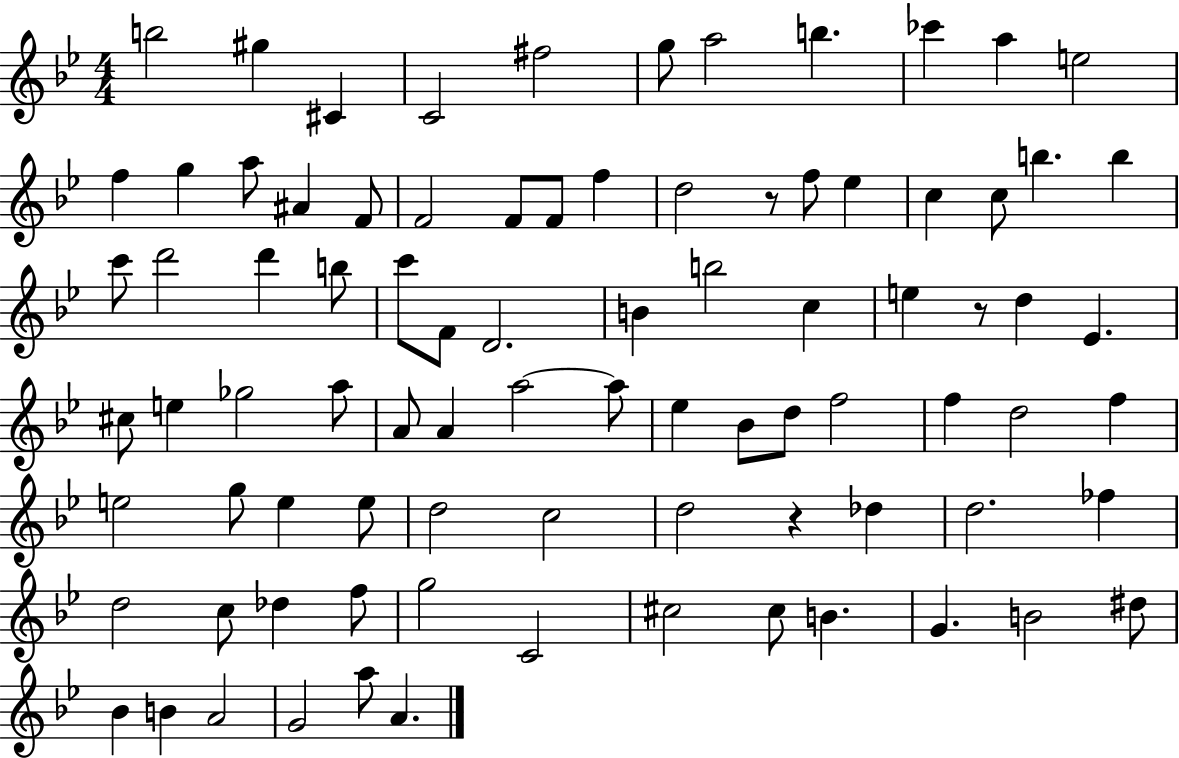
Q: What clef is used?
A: treble